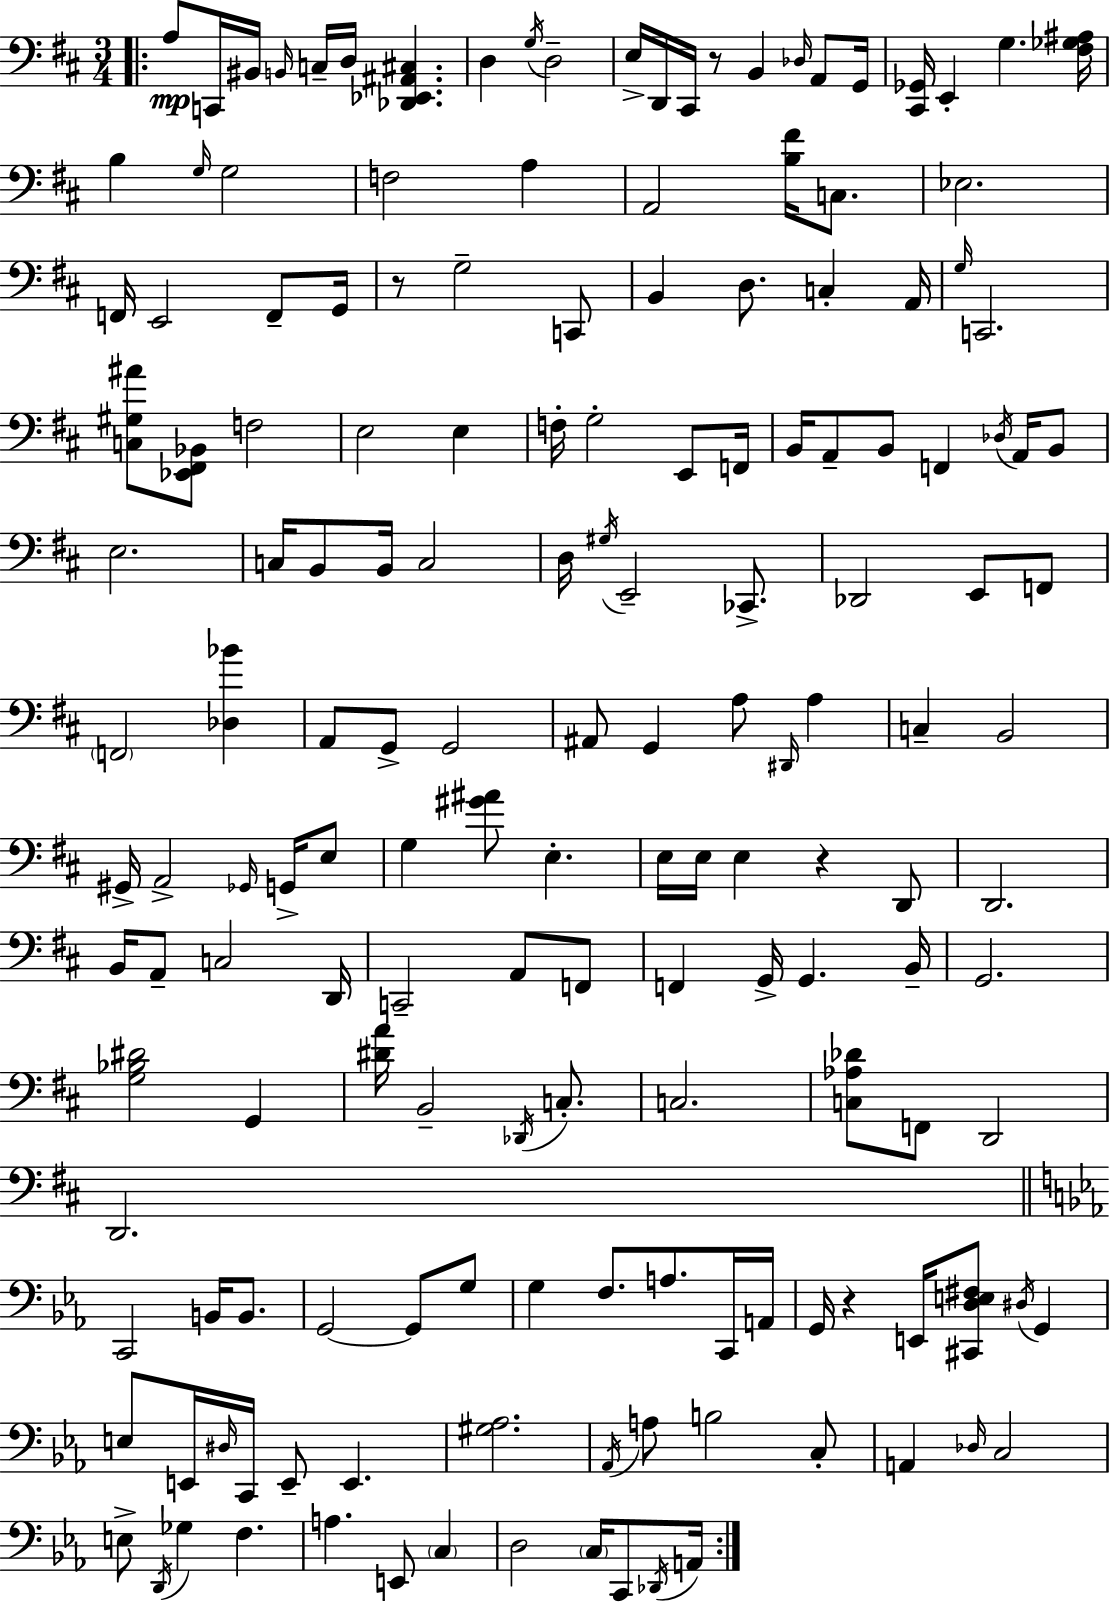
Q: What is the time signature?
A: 3/4